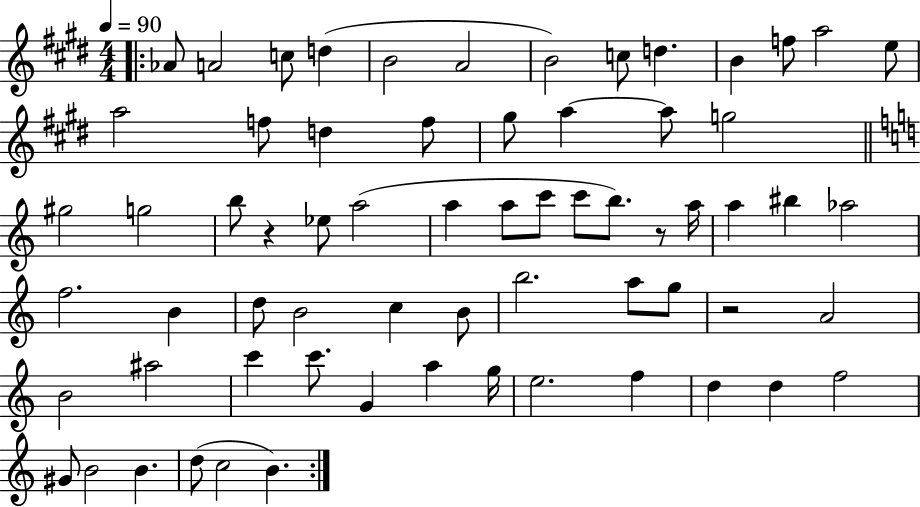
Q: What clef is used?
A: treble